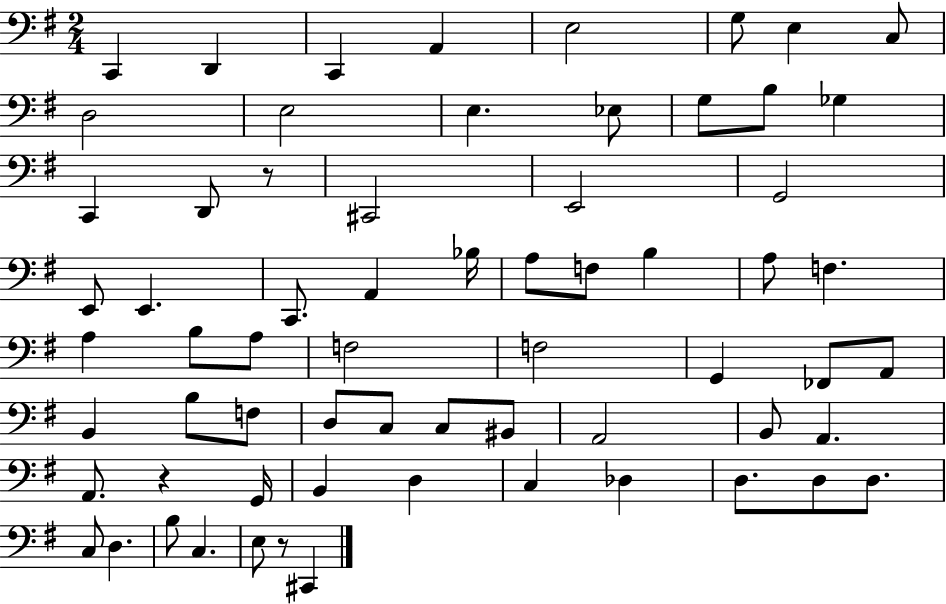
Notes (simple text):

C2/q D2/q C2/q A2/q E3/h G3/e E3/q C3/e D3/h E3/h E3/q. Eb3/e G3/e B3/e Gb3/q C2/q D2/e R/e C#2/h E2/h G2/h E2/e E2/q. C2/e. A2/q Bb3/s A3/e F3/e B3/q A3/e F3/q. A3/q B3/e A3/e F3/h F3/h G2/q Fb2/e A2/e B2/q B3/e F3/e D3/e C3/e C3/e B#2/e A2/h B2/e A2/q. A2/e. R/q G2/s B2/q D3/q C3/q Db3/q D3/e. D3/e D3/e. C3/e D3/q. B3/e C3/q. E3/e R/e C#2/q